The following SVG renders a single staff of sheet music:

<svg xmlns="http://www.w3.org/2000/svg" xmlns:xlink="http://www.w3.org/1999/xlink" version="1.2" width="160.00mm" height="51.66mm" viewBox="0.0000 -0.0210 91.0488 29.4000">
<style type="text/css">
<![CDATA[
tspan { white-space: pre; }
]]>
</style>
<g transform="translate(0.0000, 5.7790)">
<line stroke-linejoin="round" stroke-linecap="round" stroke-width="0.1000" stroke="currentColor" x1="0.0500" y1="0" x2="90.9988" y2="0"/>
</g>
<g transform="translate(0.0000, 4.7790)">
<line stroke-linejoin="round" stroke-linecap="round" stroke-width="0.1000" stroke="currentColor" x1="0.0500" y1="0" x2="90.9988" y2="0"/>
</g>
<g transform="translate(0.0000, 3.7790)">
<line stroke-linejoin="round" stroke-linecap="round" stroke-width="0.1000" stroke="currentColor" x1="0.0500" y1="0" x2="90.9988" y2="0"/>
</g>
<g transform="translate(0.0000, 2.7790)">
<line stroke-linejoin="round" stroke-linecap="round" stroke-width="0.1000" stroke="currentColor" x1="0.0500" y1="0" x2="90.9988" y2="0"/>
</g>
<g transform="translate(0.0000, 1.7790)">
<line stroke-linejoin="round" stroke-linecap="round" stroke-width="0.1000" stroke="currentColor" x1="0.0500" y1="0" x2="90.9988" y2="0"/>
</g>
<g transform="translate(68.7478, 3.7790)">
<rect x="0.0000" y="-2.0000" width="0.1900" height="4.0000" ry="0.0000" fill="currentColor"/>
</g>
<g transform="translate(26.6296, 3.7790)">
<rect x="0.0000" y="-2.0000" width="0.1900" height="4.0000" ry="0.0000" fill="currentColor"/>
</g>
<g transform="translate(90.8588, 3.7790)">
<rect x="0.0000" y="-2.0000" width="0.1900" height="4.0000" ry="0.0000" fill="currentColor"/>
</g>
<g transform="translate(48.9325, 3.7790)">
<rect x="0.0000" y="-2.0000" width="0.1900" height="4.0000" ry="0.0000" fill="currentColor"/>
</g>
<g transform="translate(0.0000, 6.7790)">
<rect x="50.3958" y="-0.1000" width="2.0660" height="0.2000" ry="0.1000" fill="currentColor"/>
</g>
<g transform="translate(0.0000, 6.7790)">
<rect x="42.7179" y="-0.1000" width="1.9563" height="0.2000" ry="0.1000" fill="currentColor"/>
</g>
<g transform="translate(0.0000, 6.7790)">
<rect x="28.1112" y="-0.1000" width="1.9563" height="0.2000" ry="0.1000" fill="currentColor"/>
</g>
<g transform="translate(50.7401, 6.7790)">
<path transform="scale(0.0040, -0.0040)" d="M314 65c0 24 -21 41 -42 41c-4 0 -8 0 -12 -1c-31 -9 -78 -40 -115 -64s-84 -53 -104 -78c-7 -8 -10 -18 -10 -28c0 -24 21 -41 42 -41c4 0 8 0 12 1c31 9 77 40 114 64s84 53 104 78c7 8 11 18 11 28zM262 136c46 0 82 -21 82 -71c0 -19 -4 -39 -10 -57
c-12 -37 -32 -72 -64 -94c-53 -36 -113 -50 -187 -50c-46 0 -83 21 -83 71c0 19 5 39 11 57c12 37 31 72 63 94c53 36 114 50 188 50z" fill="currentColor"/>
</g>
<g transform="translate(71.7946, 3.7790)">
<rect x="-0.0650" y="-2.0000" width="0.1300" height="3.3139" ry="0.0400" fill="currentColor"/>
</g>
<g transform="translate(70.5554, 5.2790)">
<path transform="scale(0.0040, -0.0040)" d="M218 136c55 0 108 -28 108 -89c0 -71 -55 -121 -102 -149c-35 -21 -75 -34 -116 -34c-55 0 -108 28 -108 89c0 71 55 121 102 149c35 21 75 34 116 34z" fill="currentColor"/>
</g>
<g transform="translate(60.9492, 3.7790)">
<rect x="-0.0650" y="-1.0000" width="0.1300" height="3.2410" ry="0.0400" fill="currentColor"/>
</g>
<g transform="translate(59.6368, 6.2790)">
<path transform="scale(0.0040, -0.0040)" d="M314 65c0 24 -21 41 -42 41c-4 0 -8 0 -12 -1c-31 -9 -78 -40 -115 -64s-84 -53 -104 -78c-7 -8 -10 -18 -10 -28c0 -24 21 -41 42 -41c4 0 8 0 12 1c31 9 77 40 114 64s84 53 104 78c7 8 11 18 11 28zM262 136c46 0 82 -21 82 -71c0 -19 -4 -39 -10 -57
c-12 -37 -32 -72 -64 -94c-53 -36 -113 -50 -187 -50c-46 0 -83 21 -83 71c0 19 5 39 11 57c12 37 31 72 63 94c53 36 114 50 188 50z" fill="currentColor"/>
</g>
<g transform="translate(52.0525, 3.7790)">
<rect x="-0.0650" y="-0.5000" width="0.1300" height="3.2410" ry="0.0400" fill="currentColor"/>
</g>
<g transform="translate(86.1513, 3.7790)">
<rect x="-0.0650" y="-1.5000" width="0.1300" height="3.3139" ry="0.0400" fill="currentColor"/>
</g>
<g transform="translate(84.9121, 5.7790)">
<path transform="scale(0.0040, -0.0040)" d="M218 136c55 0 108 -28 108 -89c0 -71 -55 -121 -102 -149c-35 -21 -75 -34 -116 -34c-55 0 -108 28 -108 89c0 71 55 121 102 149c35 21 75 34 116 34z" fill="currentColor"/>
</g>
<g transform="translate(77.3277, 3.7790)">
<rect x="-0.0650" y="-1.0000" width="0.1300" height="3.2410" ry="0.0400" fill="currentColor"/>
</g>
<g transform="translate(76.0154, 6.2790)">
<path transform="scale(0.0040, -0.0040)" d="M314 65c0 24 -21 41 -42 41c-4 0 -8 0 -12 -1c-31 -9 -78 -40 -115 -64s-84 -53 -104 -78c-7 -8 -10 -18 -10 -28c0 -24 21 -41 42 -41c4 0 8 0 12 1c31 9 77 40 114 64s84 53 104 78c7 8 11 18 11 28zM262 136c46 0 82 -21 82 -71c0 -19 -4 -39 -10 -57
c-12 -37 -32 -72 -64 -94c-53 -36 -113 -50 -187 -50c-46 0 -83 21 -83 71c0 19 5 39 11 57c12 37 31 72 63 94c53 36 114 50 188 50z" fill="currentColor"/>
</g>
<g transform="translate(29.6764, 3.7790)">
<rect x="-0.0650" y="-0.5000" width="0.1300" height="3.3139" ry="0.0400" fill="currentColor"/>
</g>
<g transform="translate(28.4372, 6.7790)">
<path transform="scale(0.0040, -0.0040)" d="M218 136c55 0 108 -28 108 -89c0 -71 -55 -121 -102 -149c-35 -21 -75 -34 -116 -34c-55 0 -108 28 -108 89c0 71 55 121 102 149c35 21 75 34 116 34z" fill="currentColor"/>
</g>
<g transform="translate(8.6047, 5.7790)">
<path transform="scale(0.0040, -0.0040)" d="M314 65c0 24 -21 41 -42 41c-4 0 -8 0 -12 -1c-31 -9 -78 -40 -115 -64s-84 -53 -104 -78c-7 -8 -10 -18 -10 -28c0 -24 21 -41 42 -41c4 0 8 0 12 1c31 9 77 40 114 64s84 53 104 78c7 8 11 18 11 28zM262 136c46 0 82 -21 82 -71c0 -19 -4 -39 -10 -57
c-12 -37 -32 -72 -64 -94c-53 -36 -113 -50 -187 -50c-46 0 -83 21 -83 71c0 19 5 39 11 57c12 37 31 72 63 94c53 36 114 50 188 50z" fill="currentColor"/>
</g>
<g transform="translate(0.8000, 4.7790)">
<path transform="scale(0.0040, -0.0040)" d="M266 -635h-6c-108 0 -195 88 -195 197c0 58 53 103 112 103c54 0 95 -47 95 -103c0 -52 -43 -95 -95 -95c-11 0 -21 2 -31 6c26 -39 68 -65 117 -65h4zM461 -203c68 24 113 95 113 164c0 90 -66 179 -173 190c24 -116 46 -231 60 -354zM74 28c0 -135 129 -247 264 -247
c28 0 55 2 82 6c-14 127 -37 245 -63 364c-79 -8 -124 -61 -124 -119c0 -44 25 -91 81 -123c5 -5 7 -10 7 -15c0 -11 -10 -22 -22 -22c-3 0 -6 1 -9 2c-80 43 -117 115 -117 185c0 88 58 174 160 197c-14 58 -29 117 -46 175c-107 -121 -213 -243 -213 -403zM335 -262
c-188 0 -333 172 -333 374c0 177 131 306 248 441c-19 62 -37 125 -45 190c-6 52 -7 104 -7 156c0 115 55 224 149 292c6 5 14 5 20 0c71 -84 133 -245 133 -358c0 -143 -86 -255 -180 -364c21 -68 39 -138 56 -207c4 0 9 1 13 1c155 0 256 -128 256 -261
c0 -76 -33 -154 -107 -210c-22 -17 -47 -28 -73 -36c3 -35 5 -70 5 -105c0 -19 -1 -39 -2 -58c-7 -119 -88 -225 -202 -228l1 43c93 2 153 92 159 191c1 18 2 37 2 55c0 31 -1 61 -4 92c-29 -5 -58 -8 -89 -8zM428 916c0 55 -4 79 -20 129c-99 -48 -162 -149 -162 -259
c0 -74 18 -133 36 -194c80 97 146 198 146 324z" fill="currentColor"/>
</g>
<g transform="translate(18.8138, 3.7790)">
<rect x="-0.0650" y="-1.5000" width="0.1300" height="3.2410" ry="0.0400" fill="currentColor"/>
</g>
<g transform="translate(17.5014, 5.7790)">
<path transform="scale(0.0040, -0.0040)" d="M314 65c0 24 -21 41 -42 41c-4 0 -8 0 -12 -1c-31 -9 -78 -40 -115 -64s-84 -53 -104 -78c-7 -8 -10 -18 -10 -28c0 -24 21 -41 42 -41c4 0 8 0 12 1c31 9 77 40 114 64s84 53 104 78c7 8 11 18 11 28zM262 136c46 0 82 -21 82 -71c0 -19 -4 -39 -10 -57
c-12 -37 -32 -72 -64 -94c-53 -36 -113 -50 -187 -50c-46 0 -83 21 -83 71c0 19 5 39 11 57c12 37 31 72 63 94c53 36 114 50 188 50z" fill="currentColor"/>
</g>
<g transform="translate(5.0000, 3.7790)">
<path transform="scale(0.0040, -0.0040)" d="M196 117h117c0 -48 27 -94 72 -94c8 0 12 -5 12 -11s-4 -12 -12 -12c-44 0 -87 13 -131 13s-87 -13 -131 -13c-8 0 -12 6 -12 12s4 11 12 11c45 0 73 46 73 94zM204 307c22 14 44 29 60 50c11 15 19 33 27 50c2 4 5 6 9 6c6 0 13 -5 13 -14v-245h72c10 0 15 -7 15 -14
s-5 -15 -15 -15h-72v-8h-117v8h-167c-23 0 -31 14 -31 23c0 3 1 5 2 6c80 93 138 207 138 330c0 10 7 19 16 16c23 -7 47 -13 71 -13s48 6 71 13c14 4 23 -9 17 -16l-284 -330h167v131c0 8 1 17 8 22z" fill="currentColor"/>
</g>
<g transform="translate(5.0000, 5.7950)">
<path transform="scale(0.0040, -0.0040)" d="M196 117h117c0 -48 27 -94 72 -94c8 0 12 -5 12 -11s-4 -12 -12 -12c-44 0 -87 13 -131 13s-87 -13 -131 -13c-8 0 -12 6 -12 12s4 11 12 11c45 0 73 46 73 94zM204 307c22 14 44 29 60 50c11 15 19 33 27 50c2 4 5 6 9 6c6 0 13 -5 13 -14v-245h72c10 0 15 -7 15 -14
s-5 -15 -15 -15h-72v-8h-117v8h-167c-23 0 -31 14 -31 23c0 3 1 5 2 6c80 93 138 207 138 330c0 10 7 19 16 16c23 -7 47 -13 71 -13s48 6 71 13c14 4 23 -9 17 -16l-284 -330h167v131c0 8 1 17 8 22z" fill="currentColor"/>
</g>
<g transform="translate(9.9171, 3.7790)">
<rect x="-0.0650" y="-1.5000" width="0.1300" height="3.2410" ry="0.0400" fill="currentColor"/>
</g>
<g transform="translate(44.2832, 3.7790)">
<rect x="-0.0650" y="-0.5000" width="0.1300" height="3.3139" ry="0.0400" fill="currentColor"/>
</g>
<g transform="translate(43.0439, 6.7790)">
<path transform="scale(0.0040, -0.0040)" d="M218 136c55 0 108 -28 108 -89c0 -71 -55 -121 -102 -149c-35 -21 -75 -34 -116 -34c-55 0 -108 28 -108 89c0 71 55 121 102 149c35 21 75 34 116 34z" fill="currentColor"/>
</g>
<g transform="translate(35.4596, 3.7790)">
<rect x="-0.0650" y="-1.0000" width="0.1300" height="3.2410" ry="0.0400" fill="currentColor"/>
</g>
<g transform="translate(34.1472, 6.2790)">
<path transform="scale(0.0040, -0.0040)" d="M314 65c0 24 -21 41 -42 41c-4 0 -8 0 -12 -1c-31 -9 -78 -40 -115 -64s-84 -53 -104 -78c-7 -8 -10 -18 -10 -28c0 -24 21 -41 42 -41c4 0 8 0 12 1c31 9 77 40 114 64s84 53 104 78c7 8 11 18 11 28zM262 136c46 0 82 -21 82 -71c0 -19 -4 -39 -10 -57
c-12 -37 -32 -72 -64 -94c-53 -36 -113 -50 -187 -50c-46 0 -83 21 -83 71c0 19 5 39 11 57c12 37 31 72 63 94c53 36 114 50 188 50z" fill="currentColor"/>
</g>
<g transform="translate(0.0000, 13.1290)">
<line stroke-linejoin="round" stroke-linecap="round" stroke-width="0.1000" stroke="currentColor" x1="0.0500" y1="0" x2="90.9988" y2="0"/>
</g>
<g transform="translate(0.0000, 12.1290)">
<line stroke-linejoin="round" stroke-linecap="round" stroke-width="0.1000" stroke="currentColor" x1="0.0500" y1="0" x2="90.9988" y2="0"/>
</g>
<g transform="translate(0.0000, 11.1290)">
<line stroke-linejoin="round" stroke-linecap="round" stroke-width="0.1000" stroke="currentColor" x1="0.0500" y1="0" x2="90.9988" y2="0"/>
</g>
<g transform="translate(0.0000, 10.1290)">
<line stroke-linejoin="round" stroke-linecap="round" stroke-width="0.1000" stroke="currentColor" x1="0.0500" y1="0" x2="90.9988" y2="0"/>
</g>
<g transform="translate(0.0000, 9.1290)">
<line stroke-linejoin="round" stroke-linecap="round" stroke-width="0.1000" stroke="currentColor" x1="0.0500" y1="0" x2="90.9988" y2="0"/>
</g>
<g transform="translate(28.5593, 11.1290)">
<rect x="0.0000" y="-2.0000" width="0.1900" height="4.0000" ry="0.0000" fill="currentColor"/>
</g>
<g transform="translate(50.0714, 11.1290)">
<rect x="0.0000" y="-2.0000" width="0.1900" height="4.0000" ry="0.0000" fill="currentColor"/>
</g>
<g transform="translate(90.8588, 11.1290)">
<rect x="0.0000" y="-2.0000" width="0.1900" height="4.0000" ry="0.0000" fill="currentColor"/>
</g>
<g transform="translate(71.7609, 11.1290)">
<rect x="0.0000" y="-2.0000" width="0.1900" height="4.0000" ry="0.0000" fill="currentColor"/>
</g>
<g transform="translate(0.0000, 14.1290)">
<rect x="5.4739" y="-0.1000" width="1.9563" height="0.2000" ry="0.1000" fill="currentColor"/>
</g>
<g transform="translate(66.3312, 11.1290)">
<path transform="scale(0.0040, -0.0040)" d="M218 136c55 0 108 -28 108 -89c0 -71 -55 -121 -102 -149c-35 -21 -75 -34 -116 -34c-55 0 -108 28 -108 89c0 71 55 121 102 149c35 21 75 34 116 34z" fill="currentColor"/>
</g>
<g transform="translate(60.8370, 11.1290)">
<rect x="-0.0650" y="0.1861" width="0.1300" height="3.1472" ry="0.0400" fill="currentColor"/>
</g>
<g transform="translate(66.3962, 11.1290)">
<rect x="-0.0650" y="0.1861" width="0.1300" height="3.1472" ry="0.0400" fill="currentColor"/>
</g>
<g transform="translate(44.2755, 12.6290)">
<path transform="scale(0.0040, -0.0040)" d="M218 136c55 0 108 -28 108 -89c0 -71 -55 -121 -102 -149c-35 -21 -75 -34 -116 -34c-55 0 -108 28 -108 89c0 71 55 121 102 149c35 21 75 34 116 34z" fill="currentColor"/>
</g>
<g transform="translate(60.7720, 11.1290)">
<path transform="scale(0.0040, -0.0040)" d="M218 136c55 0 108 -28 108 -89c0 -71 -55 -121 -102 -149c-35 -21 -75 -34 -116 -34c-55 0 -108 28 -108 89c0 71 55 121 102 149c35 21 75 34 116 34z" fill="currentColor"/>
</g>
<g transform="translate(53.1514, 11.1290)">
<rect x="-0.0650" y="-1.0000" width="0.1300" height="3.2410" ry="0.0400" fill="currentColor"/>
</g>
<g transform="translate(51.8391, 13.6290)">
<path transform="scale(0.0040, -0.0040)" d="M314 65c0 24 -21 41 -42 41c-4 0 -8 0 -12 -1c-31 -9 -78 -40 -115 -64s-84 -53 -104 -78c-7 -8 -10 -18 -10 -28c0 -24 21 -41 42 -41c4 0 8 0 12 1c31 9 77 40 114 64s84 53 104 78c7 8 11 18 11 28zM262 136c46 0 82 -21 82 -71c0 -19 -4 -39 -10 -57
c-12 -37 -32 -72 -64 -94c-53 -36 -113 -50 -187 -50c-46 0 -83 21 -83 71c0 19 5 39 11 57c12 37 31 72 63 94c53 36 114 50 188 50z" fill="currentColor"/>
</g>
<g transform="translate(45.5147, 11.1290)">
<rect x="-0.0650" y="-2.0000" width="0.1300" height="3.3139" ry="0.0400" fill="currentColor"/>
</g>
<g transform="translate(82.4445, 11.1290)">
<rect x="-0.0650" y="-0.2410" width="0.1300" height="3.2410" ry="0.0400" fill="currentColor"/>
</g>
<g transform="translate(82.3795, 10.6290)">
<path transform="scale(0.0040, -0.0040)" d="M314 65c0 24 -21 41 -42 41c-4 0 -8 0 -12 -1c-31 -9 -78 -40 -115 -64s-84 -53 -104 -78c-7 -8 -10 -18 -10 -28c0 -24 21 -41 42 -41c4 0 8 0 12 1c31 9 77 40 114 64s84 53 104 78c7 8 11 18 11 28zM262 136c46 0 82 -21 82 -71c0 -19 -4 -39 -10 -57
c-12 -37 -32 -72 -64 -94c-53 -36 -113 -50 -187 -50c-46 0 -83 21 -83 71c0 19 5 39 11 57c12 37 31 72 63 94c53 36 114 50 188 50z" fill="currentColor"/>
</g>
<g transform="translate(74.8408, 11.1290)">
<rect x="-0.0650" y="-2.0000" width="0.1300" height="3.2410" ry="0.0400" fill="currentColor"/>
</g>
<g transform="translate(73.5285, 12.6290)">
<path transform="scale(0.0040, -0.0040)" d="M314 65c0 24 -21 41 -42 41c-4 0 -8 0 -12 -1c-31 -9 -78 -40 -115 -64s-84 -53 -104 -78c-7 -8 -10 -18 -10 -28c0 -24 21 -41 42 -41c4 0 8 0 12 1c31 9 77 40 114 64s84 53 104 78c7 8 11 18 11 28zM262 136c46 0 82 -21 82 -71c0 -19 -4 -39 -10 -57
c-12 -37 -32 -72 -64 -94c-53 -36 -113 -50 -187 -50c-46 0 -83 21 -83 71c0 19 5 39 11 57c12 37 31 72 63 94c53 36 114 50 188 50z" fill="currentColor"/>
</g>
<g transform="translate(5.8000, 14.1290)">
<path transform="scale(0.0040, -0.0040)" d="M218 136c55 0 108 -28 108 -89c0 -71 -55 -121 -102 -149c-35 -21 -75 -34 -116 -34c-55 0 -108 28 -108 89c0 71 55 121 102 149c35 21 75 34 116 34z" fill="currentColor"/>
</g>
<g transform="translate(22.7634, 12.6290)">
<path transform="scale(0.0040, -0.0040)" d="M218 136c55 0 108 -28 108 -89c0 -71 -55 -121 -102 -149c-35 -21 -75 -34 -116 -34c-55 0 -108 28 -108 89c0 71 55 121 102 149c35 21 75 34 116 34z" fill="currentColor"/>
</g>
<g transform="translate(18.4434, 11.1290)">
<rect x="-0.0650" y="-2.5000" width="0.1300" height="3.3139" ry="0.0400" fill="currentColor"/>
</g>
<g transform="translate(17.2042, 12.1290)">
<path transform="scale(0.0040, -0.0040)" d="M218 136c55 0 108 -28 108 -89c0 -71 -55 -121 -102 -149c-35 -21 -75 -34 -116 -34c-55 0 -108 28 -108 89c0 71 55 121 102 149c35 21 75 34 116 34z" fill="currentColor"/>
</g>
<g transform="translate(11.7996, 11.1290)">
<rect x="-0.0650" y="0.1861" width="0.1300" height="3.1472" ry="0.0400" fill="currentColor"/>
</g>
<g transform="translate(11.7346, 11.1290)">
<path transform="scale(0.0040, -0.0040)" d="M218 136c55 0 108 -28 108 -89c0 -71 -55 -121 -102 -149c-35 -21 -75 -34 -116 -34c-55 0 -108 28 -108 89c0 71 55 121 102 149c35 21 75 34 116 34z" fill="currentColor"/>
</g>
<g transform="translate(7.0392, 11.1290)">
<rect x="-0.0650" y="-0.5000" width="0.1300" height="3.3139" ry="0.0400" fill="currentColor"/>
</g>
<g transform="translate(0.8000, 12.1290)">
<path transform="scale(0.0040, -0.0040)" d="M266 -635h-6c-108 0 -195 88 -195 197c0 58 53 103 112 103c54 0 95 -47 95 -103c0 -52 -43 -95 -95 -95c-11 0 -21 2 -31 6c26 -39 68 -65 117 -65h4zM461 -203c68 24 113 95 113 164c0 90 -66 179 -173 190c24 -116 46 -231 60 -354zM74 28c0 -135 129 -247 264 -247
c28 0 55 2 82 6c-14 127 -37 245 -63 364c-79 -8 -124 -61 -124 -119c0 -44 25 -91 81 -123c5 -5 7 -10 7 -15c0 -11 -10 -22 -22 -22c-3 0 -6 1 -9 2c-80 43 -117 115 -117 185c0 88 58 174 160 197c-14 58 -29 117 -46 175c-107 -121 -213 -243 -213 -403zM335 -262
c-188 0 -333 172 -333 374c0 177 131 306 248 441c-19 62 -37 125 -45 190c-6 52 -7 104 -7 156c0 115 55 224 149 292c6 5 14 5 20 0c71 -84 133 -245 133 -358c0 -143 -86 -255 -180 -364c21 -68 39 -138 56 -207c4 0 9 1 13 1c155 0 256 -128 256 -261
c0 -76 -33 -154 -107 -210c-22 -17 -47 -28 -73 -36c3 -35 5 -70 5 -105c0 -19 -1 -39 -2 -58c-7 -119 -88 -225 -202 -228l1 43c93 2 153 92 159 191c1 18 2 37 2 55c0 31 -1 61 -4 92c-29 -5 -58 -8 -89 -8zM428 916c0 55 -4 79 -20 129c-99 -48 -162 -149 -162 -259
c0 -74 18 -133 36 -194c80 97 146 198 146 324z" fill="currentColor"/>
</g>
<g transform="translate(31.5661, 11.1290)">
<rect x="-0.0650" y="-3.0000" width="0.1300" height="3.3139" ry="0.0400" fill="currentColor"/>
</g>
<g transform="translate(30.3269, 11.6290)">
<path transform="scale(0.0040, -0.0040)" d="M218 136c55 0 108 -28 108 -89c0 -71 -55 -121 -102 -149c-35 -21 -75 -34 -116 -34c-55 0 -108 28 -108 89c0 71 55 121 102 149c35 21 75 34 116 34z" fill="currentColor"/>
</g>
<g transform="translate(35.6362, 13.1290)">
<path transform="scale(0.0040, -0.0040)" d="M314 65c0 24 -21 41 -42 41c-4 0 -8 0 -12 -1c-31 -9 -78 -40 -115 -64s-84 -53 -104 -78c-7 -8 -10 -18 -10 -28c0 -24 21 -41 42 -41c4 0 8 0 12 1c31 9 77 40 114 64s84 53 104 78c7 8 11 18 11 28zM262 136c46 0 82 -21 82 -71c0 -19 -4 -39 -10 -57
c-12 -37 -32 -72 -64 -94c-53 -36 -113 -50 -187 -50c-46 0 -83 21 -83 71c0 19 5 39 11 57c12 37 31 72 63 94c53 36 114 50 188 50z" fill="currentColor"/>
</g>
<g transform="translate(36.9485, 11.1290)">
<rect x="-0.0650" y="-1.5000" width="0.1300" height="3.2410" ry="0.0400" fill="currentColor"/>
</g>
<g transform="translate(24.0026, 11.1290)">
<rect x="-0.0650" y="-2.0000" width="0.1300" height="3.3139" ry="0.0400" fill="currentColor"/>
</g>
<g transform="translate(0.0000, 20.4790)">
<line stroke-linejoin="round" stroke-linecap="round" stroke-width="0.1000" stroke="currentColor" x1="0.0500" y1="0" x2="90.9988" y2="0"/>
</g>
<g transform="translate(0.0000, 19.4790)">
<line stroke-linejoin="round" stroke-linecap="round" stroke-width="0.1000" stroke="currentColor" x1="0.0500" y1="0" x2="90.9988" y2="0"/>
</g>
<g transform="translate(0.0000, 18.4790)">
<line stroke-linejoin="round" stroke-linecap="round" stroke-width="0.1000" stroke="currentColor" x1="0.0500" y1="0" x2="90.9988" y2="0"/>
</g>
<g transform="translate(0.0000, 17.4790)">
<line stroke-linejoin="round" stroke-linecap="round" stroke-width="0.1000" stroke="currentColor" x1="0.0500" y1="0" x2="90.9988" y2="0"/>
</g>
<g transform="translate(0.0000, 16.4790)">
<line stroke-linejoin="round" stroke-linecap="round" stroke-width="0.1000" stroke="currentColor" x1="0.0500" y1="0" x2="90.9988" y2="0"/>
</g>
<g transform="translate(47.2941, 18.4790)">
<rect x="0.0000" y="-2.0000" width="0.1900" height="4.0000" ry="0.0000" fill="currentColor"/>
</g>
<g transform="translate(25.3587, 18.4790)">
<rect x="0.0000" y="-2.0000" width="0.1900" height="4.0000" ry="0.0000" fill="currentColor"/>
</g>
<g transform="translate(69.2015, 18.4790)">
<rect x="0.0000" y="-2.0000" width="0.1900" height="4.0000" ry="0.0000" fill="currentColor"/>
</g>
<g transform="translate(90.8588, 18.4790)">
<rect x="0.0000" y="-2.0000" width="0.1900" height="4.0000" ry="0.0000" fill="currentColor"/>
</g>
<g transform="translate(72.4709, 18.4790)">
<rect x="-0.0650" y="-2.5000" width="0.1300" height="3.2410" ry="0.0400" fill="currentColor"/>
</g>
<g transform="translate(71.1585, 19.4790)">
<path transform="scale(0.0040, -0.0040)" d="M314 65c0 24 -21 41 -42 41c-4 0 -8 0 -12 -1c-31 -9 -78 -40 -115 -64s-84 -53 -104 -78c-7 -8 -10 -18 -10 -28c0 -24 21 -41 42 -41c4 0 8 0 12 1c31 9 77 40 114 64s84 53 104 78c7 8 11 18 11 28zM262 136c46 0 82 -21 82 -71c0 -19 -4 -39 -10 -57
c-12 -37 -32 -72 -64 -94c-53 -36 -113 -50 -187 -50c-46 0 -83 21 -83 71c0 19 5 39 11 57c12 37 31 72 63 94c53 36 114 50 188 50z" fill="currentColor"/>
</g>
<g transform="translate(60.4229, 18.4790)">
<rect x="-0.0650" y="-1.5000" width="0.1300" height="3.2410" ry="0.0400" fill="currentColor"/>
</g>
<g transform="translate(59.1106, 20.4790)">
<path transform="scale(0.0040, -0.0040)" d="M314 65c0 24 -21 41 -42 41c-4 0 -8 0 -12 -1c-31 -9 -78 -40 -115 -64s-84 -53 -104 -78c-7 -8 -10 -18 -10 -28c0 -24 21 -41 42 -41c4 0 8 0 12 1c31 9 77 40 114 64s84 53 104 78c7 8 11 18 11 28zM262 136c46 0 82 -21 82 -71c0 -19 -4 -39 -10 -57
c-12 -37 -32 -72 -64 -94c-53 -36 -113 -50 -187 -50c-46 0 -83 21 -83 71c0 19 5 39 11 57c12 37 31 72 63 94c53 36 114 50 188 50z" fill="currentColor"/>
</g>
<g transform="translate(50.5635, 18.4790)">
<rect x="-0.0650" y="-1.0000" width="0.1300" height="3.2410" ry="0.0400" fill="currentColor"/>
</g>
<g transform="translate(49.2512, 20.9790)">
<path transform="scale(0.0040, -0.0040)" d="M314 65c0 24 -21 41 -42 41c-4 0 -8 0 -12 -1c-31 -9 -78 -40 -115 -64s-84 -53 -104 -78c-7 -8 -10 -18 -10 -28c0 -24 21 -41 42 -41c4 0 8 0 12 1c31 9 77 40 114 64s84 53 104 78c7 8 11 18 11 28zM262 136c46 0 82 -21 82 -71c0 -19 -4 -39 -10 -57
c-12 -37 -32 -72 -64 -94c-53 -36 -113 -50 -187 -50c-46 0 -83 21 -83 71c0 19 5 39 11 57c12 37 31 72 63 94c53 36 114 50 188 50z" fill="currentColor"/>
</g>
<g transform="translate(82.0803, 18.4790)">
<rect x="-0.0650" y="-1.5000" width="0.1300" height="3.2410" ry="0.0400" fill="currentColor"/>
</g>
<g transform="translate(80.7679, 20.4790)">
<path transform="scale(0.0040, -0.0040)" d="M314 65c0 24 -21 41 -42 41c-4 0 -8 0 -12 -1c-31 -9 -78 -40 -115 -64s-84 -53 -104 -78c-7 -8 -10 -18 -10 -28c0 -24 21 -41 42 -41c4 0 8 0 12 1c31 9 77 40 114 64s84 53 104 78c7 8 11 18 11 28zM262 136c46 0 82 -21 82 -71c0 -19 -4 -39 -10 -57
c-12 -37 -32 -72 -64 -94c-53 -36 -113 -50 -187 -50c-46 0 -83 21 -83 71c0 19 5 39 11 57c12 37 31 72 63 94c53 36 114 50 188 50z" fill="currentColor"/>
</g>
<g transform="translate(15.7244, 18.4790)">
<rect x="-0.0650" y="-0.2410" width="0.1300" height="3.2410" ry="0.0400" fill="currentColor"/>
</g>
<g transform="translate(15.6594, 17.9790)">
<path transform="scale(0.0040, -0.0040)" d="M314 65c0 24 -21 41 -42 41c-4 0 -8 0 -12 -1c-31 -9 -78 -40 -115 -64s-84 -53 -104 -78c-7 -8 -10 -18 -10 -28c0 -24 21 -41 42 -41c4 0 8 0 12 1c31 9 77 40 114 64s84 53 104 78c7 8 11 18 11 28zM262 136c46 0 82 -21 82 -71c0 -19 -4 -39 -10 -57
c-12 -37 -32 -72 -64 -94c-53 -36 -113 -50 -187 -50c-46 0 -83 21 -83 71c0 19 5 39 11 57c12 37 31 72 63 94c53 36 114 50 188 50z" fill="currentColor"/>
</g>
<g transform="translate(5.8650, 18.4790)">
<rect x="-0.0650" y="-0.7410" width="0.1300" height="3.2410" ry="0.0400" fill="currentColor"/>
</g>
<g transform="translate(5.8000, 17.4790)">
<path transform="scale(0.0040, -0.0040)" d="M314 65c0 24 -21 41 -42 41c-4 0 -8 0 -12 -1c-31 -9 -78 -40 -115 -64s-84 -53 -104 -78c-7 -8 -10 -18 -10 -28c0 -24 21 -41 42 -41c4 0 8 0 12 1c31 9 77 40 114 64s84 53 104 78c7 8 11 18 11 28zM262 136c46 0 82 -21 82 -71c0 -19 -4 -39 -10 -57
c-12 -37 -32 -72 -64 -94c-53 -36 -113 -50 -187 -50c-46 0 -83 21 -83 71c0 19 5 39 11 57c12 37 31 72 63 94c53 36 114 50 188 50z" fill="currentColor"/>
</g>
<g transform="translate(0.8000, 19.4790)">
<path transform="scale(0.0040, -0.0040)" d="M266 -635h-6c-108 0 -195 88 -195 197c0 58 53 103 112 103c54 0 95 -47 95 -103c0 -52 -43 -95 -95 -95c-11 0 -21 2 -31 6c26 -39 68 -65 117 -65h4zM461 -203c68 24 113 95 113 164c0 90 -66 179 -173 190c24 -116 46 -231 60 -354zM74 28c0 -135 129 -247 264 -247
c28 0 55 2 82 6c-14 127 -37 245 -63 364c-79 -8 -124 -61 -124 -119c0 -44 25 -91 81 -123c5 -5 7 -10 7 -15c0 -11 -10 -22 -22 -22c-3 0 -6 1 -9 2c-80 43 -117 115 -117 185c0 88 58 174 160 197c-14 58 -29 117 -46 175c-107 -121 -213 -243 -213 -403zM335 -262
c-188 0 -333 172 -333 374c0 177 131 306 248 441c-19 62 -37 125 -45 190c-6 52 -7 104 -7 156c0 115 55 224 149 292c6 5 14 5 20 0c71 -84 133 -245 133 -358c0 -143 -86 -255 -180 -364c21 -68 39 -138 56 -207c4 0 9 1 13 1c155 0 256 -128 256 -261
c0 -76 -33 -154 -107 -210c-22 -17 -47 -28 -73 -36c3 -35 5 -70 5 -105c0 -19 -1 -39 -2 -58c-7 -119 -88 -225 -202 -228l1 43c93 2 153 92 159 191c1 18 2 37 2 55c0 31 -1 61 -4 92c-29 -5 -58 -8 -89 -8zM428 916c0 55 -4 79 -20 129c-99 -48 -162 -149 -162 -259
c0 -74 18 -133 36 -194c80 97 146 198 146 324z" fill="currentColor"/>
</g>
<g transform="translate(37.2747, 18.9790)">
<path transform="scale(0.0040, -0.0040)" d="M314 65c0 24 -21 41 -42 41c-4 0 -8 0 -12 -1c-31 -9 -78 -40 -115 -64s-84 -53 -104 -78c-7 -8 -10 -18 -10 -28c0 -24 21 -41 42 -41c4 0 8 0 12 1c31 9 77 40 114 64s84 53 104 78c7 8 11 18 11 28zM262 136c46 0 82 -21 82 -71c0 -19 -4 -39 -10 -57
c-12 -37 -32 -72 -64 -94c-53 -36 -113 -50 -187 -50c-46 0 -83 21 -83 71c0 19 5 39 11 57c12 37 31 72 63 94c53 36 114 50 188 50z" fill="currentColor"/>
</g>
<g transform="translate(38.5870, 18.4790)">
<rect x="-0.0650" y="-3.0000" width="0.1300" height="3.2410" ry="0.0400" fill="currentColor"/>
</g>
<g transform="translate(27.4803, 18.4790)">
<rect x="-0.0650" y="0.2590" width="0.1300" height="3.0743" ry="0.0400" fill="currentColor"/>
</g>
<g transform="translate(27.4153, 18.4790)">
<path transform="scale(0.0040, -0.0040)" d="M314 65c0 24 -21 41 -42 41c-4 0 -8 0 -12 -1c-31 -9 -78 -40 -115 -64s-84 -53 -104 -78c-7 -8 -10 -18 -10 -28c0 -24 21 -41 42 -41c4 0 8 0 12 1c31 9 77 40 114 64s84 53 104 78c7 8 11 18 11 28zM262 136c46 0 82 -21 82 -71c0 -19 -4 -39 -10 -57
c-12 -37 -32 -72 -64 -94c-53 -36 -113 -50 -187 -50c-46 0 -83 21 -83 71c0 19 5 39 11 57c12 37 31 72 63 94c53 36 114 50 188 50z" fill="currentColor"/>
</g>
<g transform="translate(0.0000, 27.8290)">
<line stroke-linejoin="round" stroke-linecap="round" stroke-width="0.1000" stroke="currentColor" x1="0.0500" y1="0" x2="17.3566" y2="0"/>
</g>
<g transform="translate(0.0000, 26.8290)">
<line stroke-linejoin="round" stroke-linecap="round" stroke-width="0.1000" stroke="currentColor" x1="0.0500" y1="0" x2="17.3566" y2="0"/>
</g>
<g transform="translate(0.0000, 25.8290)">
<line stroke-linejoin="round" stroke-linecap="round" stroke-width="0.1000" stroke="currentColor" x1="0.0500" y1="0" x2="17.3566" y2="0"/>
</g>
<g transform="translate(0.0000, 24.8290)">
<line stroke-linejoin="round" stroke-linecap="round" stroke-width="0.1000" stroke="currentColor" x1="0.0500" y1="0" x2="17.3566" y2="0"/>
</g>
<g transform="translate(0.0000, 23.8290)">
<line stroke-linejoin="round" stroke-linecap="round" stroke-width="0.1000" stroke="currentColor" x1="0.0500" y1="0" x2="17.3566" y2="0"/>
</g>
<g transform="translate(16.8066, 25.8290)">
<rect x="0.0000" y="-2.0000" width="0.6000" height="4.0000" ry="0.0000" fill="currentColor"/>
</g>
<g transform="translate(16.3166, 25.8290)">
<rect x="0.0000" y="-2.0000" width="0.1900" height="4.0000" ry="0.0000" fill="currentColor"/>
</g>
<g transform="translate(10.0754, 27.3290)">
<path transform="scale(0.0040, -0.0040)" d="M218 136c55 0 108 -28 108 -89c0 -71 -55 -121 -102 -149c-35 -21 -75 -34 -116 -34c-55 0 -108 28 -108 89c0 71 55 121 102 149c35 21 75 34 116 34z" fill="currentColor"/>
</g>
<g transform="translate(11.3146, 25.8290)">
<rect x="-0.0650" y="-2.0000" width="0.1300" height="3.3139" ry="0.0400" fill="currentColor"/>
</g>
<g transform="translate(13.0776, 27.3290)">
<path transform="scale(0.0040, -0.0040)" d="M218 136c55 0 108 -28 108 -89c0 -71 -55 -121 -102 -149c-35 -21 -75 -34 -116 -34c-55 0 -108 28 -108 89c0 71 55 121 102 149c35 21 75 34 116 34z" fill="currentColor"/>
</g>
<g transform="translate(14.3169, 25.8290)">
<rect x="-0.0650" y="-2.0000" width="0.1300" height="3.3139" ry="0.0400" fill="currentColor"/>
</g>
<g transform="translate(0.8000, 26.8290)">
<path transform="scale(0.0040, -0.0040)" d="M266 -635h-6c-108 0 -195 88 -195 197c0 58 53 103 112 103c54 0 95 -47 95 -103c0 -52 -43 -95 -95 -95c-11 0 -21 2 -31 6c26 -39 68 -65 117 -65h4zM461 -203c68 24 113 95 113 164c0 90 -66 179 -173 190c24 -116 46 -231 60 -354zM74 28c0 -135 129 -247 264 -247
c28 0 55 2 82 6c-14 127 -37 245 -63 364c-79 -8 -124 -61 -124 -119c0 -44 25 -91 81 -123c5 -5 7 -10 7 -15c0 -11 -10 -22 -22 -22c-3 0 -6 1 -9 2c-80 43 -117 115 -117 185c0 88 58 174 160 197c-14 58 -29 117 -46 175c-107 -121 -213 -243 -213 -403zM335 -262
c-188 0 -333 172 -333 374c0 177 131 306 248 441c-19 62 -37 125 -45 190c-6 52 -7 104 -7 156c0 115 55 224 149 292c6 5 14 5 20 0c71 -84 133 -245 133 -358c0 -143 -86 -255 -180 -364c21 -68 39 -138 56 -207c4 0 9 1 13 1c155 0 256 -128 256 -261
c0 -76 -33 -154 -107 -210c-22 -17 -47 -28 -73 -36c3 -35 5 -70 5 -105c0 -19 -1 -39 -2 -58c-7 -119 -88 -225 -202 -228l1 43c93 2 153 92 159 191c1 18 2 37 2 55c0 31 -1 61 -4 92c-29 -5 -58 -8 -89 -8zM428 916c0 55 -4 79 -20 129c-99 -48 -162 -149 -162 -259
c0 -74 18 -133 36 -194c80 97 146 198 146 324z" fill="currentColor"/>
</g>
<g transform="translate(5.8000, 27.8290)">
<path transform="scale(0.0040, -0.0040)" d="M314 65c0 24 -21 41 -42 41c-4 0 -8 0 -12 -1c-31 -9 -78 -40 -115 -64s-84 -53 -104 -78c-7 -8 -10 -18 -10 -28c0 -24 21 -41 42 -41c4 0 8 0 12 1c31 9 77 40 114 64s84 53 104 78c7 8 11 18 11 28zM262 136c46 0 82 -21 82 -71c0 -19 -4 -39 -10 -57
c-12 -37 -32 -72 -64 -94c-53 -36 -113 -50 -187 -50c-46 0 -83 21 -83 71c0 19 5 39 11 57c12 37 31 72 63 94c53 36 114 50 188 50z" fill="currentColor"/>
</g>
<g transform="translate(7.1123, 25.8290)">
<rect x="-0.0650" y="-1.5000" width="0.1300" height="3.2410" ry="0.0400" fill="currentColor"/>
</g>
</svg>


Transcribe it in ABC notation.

X:1
T:
M:4/4
L:1/8
K:C
E4 E4 | C2 D4 C2 | C4 D4 | F2 D4 E2 |
C2 B2 G2 F2 | A2 E4 F2 | D4 B2 B2 | F4 c4 |
d4 c4 | B4 A4 | D4 E4 | G4 E4 |
E4 F2 F2 |]